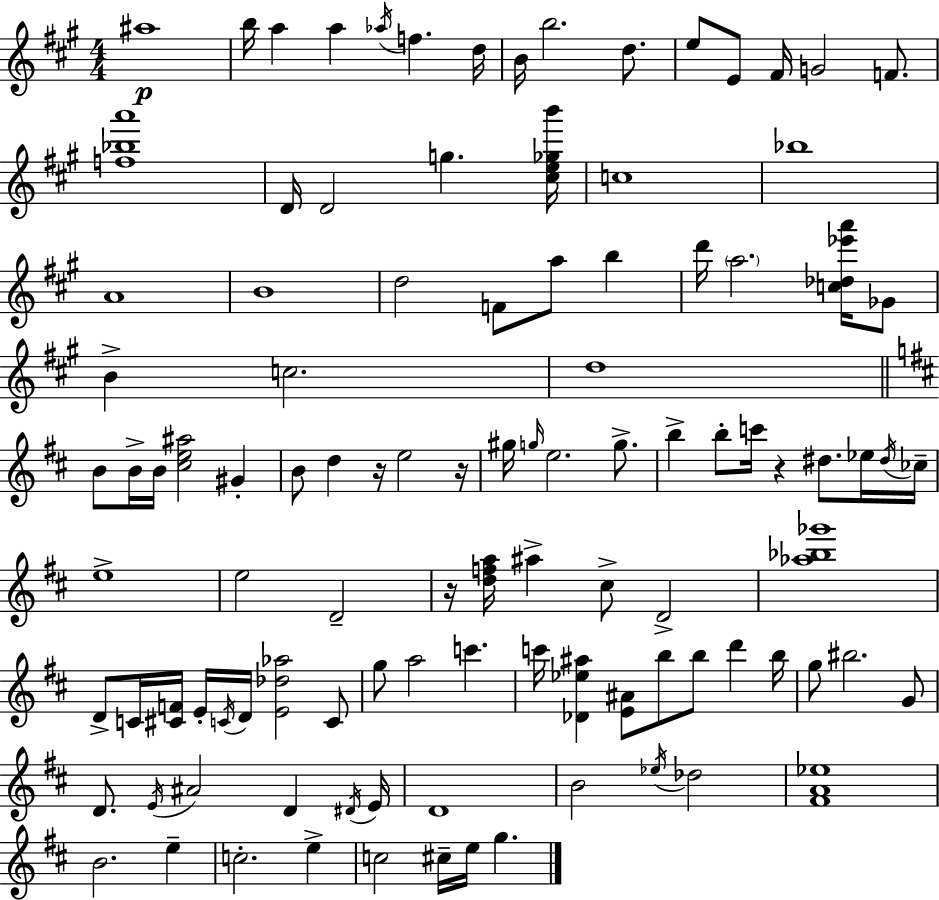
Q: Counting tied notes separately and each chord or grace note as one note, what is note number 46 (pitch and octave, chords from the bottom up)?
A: E5